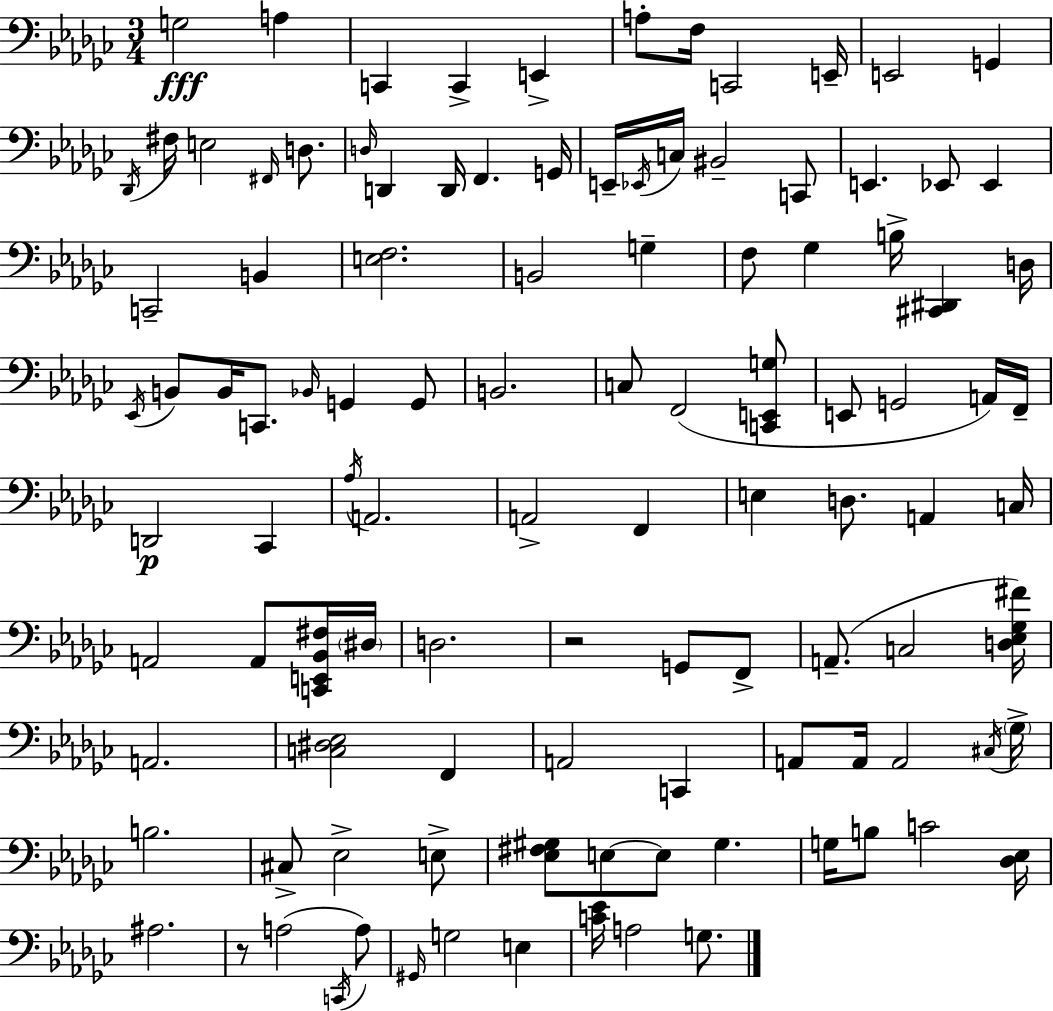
X:1
T:
M:3/4
L:1/8
K:Ebm clef=bass
!fff!=G,4 =A,2 | =C,,2 !accent!=C,,2 !accent!=E,,2 | .=A, F,/2 =C,,4 !tenuto!=E,,/2 | =E,,4 =G,,2 |
{/D,,/2} ^F,/2 =E,4 {^F,,/2} =D,3/2 | {=D,/2} =D,,2 =D,,/2 F,,3 =G,,/2 | !tenuto!=E,,/2 {/_E,,/2} =C,/2 !tenuto!^B,,4 =C,, | =E,,3 _E,, _E,,2 |
!tenuto!=C,,4 =B,,2 | [=E,F,]6 | =B,,4 !tenuto!=G,2 | F, G,2 !accent!=B,/2 [^C,,^D,,]2 =D,/2 |
{/E,,/2} =B,, =B,,/2 =C,,3/2 {_B,,/2} =G,,2 =G,, | =B,,6 | =C, (F,,4 [=C,,=E,,=G,] | =E,, =G,,4 =A,,/2) !tenuto!F,,/2 |
!p!=D,,4 C,,2 | {/A,/2} =A,,6 | !accent!=A,,4 F,,2 | =E,2 =D,3/2 =A,,2 =C,/2 |
=A,,4 =A,, [=C,,=E,,B,,^F,]/2 ^D,/2 | =D,6 | z4 =G,, !accent!F,, | (!tenuto!=A,,3/2 =C,4 [=D,E,G,^F]/2) |
=A,,6 | [=C,^D,E,]4 F,,2 | =A,,4 =C,,2 | =A,, =A,,/2 =A,,4 {/^C,/2} !accent!G,/2 |
=B,6 | !accent!^C, !accent!E,4 !accent!=E, | [E,^F,^G,] =E,- =E, ^G,3 | =G,/2 =B, =C4 [D,E,]/2 |
^A,6 | z (=A,4 {/=C,,/2} =A,) | {^G,,/2} =G,4 =E,2 | [=CE]/2 =A,4 =G,3/2 |]